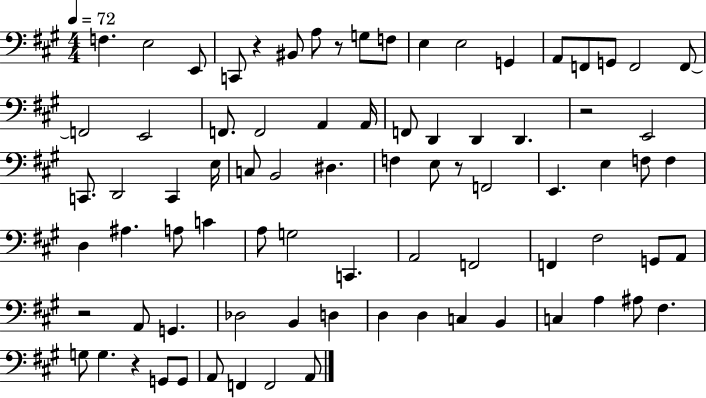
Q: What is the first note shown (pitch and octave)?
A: F3